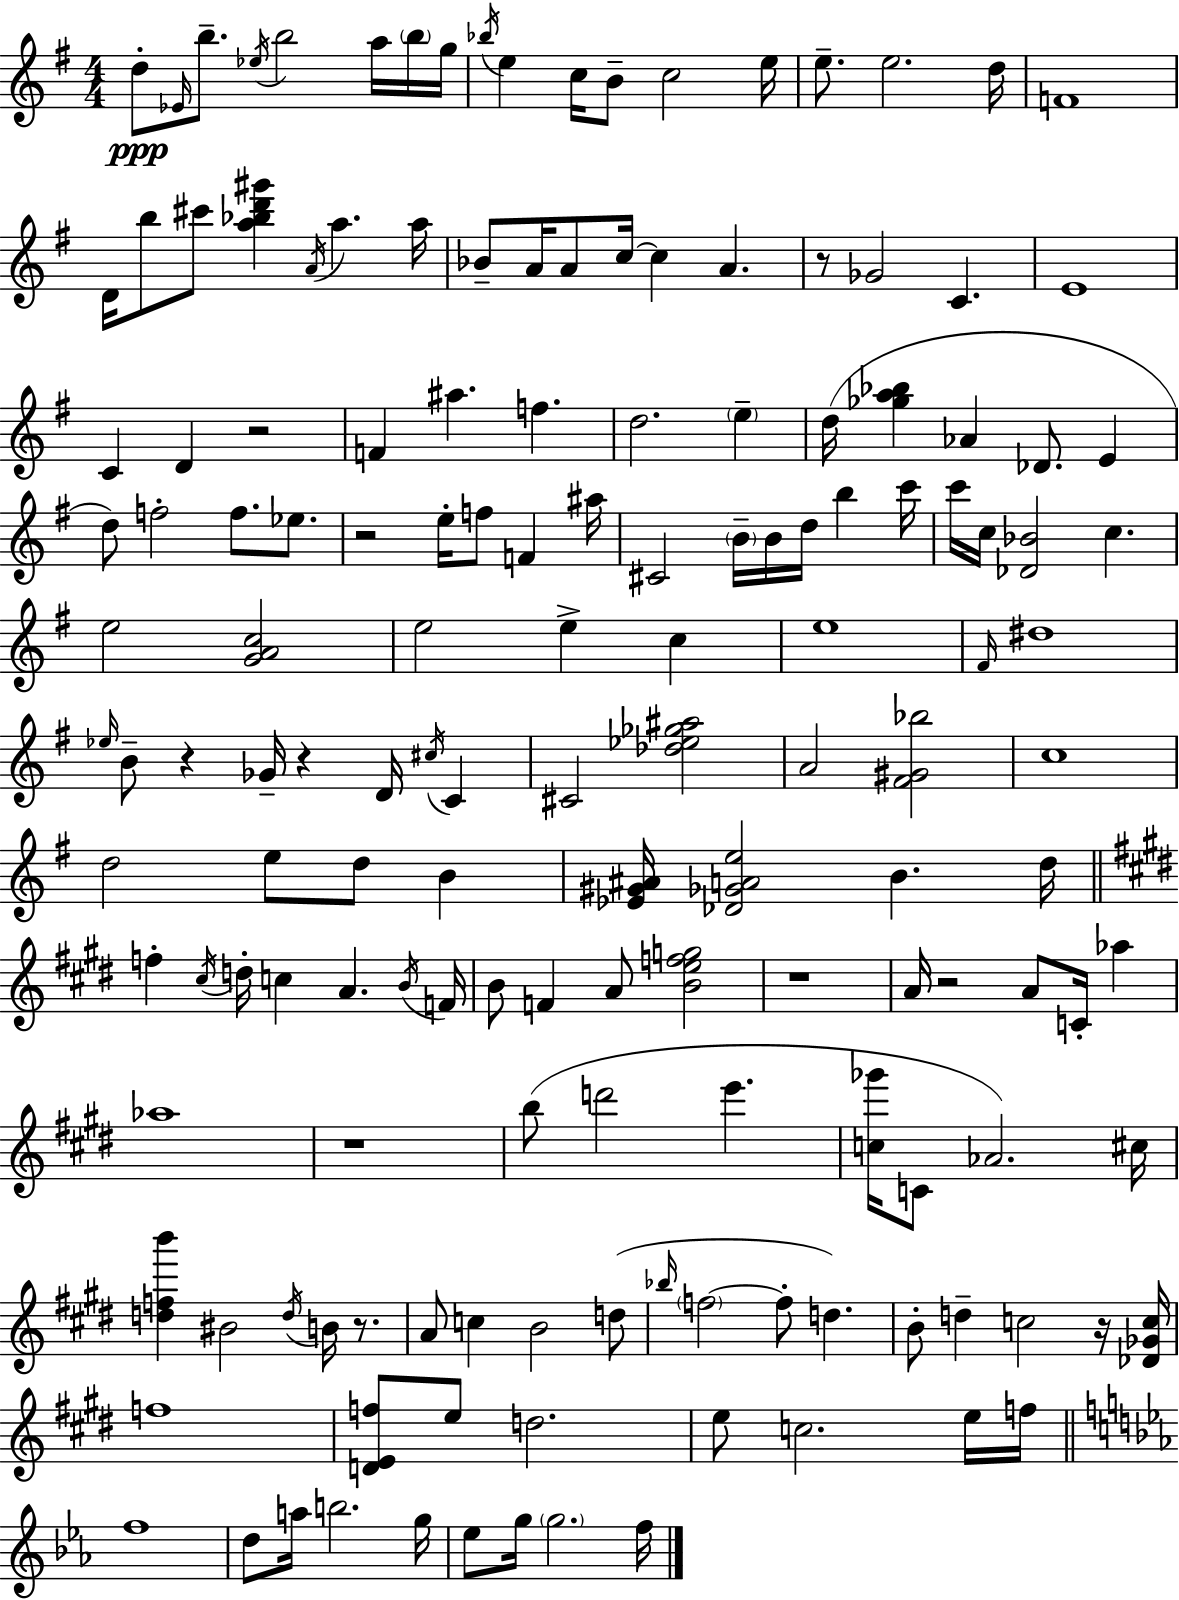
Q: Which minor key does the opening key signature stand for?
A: E minor